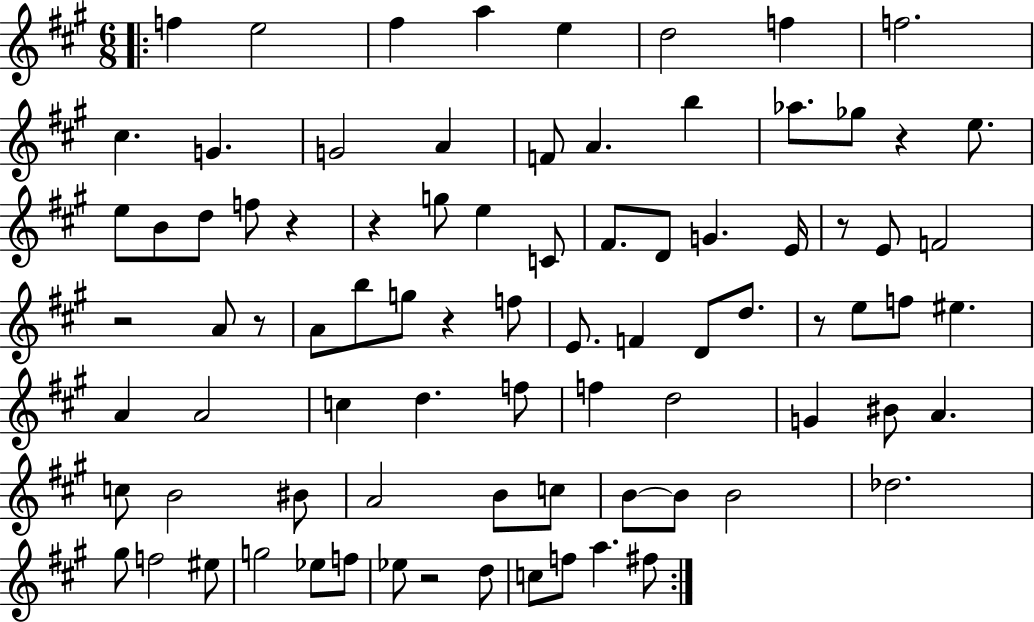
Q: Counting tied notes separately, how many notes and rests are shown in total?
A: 84